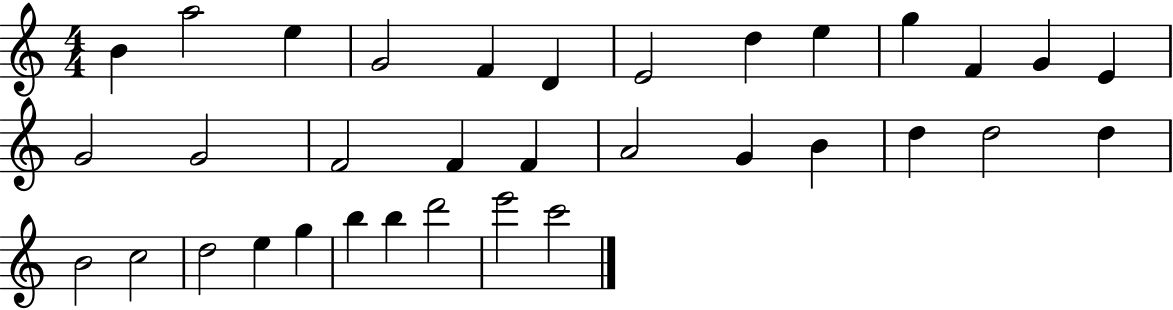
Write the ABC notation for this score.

X:1
T:
M:4/4
L:1/8
K:C
B2 a4 e2 | G4 F2 D2 | E4 d2 e2 | g2 F2 G2 E2 |
G4 G4 | F4 F2 F2 | A4 G2 B2 | d2 d4 d2 |
B4 c4 | d4 e2 g2 | b2 b2 d'4 | e'4 c'4 |]